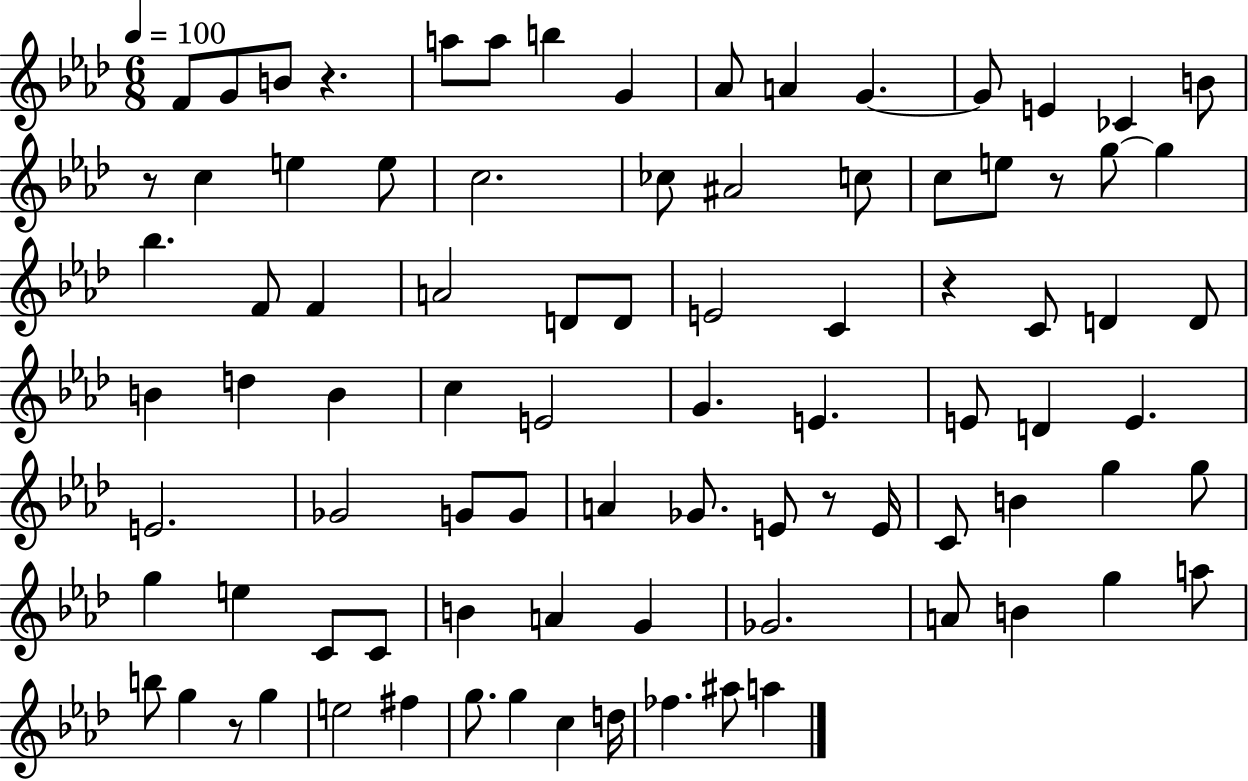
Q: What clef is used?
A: treble